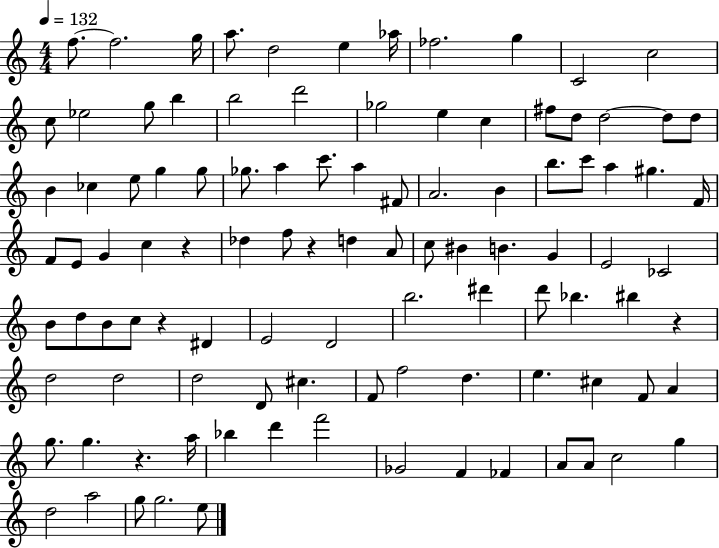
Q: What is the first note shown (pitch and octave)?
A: F5